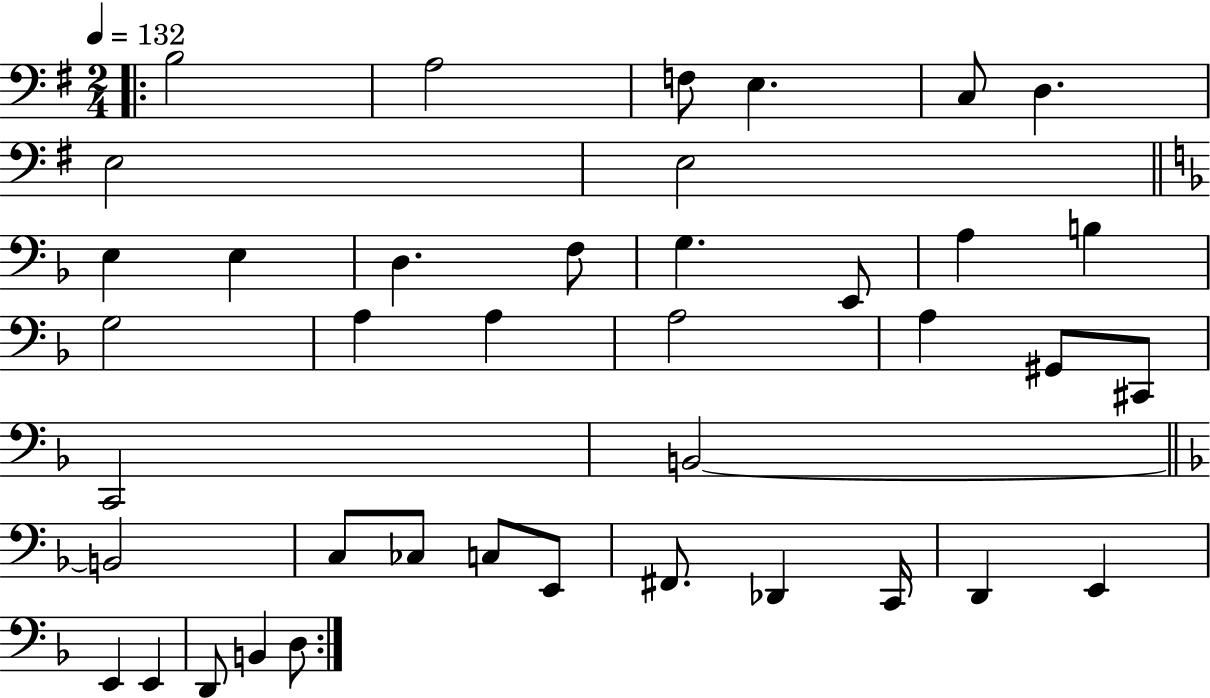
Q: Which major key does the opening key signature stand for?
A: G major